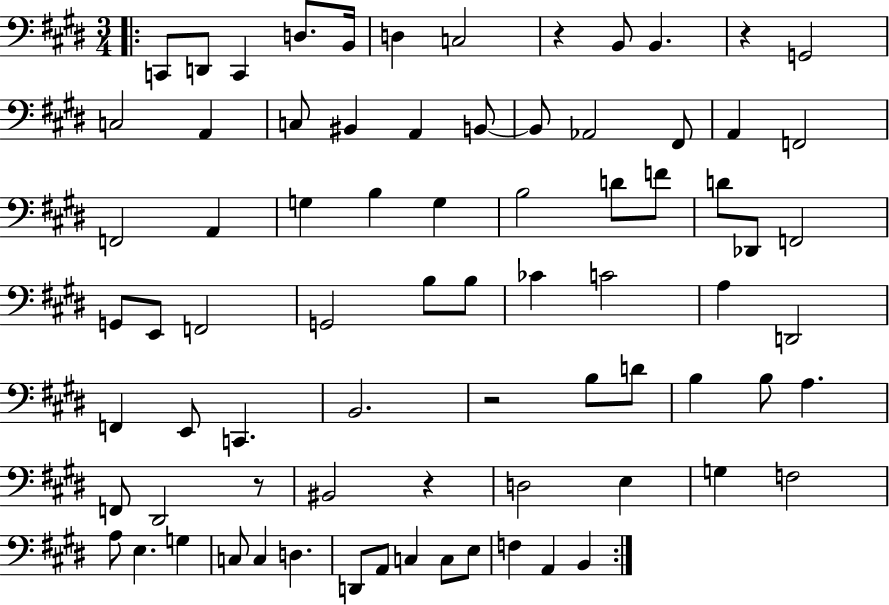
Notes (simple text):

C2/e D2/e C2/q D3/e. B2/s D3/q C3/h R/q B2/e B2/q. R/q G2/h C3/h A2/q C3/e B#2/q A2/q B2/e B2/e Ab2/h F#2/e A2/q F2/h F2/h A2/q G3/q B3/q G3/q B3/h D4/e F4/e D4/e Db2/e F2/h G2/e E2/e F2/h G2/h B3/e B3/e Cb4/q C4/h A3/q D2/h F2/q E2/e C2/q. B2/h. R/h B3/e D4/e B3/q B3/e A3/q. F2/e D#2/h R/e B#2/h R/q D3/h E3/q G3/q F3/h A3/e E3/q. G3/q C3/e C3/q D3/q. D2/e A2/e C3/q C3/e E3/e F3/q A2/q B2/q